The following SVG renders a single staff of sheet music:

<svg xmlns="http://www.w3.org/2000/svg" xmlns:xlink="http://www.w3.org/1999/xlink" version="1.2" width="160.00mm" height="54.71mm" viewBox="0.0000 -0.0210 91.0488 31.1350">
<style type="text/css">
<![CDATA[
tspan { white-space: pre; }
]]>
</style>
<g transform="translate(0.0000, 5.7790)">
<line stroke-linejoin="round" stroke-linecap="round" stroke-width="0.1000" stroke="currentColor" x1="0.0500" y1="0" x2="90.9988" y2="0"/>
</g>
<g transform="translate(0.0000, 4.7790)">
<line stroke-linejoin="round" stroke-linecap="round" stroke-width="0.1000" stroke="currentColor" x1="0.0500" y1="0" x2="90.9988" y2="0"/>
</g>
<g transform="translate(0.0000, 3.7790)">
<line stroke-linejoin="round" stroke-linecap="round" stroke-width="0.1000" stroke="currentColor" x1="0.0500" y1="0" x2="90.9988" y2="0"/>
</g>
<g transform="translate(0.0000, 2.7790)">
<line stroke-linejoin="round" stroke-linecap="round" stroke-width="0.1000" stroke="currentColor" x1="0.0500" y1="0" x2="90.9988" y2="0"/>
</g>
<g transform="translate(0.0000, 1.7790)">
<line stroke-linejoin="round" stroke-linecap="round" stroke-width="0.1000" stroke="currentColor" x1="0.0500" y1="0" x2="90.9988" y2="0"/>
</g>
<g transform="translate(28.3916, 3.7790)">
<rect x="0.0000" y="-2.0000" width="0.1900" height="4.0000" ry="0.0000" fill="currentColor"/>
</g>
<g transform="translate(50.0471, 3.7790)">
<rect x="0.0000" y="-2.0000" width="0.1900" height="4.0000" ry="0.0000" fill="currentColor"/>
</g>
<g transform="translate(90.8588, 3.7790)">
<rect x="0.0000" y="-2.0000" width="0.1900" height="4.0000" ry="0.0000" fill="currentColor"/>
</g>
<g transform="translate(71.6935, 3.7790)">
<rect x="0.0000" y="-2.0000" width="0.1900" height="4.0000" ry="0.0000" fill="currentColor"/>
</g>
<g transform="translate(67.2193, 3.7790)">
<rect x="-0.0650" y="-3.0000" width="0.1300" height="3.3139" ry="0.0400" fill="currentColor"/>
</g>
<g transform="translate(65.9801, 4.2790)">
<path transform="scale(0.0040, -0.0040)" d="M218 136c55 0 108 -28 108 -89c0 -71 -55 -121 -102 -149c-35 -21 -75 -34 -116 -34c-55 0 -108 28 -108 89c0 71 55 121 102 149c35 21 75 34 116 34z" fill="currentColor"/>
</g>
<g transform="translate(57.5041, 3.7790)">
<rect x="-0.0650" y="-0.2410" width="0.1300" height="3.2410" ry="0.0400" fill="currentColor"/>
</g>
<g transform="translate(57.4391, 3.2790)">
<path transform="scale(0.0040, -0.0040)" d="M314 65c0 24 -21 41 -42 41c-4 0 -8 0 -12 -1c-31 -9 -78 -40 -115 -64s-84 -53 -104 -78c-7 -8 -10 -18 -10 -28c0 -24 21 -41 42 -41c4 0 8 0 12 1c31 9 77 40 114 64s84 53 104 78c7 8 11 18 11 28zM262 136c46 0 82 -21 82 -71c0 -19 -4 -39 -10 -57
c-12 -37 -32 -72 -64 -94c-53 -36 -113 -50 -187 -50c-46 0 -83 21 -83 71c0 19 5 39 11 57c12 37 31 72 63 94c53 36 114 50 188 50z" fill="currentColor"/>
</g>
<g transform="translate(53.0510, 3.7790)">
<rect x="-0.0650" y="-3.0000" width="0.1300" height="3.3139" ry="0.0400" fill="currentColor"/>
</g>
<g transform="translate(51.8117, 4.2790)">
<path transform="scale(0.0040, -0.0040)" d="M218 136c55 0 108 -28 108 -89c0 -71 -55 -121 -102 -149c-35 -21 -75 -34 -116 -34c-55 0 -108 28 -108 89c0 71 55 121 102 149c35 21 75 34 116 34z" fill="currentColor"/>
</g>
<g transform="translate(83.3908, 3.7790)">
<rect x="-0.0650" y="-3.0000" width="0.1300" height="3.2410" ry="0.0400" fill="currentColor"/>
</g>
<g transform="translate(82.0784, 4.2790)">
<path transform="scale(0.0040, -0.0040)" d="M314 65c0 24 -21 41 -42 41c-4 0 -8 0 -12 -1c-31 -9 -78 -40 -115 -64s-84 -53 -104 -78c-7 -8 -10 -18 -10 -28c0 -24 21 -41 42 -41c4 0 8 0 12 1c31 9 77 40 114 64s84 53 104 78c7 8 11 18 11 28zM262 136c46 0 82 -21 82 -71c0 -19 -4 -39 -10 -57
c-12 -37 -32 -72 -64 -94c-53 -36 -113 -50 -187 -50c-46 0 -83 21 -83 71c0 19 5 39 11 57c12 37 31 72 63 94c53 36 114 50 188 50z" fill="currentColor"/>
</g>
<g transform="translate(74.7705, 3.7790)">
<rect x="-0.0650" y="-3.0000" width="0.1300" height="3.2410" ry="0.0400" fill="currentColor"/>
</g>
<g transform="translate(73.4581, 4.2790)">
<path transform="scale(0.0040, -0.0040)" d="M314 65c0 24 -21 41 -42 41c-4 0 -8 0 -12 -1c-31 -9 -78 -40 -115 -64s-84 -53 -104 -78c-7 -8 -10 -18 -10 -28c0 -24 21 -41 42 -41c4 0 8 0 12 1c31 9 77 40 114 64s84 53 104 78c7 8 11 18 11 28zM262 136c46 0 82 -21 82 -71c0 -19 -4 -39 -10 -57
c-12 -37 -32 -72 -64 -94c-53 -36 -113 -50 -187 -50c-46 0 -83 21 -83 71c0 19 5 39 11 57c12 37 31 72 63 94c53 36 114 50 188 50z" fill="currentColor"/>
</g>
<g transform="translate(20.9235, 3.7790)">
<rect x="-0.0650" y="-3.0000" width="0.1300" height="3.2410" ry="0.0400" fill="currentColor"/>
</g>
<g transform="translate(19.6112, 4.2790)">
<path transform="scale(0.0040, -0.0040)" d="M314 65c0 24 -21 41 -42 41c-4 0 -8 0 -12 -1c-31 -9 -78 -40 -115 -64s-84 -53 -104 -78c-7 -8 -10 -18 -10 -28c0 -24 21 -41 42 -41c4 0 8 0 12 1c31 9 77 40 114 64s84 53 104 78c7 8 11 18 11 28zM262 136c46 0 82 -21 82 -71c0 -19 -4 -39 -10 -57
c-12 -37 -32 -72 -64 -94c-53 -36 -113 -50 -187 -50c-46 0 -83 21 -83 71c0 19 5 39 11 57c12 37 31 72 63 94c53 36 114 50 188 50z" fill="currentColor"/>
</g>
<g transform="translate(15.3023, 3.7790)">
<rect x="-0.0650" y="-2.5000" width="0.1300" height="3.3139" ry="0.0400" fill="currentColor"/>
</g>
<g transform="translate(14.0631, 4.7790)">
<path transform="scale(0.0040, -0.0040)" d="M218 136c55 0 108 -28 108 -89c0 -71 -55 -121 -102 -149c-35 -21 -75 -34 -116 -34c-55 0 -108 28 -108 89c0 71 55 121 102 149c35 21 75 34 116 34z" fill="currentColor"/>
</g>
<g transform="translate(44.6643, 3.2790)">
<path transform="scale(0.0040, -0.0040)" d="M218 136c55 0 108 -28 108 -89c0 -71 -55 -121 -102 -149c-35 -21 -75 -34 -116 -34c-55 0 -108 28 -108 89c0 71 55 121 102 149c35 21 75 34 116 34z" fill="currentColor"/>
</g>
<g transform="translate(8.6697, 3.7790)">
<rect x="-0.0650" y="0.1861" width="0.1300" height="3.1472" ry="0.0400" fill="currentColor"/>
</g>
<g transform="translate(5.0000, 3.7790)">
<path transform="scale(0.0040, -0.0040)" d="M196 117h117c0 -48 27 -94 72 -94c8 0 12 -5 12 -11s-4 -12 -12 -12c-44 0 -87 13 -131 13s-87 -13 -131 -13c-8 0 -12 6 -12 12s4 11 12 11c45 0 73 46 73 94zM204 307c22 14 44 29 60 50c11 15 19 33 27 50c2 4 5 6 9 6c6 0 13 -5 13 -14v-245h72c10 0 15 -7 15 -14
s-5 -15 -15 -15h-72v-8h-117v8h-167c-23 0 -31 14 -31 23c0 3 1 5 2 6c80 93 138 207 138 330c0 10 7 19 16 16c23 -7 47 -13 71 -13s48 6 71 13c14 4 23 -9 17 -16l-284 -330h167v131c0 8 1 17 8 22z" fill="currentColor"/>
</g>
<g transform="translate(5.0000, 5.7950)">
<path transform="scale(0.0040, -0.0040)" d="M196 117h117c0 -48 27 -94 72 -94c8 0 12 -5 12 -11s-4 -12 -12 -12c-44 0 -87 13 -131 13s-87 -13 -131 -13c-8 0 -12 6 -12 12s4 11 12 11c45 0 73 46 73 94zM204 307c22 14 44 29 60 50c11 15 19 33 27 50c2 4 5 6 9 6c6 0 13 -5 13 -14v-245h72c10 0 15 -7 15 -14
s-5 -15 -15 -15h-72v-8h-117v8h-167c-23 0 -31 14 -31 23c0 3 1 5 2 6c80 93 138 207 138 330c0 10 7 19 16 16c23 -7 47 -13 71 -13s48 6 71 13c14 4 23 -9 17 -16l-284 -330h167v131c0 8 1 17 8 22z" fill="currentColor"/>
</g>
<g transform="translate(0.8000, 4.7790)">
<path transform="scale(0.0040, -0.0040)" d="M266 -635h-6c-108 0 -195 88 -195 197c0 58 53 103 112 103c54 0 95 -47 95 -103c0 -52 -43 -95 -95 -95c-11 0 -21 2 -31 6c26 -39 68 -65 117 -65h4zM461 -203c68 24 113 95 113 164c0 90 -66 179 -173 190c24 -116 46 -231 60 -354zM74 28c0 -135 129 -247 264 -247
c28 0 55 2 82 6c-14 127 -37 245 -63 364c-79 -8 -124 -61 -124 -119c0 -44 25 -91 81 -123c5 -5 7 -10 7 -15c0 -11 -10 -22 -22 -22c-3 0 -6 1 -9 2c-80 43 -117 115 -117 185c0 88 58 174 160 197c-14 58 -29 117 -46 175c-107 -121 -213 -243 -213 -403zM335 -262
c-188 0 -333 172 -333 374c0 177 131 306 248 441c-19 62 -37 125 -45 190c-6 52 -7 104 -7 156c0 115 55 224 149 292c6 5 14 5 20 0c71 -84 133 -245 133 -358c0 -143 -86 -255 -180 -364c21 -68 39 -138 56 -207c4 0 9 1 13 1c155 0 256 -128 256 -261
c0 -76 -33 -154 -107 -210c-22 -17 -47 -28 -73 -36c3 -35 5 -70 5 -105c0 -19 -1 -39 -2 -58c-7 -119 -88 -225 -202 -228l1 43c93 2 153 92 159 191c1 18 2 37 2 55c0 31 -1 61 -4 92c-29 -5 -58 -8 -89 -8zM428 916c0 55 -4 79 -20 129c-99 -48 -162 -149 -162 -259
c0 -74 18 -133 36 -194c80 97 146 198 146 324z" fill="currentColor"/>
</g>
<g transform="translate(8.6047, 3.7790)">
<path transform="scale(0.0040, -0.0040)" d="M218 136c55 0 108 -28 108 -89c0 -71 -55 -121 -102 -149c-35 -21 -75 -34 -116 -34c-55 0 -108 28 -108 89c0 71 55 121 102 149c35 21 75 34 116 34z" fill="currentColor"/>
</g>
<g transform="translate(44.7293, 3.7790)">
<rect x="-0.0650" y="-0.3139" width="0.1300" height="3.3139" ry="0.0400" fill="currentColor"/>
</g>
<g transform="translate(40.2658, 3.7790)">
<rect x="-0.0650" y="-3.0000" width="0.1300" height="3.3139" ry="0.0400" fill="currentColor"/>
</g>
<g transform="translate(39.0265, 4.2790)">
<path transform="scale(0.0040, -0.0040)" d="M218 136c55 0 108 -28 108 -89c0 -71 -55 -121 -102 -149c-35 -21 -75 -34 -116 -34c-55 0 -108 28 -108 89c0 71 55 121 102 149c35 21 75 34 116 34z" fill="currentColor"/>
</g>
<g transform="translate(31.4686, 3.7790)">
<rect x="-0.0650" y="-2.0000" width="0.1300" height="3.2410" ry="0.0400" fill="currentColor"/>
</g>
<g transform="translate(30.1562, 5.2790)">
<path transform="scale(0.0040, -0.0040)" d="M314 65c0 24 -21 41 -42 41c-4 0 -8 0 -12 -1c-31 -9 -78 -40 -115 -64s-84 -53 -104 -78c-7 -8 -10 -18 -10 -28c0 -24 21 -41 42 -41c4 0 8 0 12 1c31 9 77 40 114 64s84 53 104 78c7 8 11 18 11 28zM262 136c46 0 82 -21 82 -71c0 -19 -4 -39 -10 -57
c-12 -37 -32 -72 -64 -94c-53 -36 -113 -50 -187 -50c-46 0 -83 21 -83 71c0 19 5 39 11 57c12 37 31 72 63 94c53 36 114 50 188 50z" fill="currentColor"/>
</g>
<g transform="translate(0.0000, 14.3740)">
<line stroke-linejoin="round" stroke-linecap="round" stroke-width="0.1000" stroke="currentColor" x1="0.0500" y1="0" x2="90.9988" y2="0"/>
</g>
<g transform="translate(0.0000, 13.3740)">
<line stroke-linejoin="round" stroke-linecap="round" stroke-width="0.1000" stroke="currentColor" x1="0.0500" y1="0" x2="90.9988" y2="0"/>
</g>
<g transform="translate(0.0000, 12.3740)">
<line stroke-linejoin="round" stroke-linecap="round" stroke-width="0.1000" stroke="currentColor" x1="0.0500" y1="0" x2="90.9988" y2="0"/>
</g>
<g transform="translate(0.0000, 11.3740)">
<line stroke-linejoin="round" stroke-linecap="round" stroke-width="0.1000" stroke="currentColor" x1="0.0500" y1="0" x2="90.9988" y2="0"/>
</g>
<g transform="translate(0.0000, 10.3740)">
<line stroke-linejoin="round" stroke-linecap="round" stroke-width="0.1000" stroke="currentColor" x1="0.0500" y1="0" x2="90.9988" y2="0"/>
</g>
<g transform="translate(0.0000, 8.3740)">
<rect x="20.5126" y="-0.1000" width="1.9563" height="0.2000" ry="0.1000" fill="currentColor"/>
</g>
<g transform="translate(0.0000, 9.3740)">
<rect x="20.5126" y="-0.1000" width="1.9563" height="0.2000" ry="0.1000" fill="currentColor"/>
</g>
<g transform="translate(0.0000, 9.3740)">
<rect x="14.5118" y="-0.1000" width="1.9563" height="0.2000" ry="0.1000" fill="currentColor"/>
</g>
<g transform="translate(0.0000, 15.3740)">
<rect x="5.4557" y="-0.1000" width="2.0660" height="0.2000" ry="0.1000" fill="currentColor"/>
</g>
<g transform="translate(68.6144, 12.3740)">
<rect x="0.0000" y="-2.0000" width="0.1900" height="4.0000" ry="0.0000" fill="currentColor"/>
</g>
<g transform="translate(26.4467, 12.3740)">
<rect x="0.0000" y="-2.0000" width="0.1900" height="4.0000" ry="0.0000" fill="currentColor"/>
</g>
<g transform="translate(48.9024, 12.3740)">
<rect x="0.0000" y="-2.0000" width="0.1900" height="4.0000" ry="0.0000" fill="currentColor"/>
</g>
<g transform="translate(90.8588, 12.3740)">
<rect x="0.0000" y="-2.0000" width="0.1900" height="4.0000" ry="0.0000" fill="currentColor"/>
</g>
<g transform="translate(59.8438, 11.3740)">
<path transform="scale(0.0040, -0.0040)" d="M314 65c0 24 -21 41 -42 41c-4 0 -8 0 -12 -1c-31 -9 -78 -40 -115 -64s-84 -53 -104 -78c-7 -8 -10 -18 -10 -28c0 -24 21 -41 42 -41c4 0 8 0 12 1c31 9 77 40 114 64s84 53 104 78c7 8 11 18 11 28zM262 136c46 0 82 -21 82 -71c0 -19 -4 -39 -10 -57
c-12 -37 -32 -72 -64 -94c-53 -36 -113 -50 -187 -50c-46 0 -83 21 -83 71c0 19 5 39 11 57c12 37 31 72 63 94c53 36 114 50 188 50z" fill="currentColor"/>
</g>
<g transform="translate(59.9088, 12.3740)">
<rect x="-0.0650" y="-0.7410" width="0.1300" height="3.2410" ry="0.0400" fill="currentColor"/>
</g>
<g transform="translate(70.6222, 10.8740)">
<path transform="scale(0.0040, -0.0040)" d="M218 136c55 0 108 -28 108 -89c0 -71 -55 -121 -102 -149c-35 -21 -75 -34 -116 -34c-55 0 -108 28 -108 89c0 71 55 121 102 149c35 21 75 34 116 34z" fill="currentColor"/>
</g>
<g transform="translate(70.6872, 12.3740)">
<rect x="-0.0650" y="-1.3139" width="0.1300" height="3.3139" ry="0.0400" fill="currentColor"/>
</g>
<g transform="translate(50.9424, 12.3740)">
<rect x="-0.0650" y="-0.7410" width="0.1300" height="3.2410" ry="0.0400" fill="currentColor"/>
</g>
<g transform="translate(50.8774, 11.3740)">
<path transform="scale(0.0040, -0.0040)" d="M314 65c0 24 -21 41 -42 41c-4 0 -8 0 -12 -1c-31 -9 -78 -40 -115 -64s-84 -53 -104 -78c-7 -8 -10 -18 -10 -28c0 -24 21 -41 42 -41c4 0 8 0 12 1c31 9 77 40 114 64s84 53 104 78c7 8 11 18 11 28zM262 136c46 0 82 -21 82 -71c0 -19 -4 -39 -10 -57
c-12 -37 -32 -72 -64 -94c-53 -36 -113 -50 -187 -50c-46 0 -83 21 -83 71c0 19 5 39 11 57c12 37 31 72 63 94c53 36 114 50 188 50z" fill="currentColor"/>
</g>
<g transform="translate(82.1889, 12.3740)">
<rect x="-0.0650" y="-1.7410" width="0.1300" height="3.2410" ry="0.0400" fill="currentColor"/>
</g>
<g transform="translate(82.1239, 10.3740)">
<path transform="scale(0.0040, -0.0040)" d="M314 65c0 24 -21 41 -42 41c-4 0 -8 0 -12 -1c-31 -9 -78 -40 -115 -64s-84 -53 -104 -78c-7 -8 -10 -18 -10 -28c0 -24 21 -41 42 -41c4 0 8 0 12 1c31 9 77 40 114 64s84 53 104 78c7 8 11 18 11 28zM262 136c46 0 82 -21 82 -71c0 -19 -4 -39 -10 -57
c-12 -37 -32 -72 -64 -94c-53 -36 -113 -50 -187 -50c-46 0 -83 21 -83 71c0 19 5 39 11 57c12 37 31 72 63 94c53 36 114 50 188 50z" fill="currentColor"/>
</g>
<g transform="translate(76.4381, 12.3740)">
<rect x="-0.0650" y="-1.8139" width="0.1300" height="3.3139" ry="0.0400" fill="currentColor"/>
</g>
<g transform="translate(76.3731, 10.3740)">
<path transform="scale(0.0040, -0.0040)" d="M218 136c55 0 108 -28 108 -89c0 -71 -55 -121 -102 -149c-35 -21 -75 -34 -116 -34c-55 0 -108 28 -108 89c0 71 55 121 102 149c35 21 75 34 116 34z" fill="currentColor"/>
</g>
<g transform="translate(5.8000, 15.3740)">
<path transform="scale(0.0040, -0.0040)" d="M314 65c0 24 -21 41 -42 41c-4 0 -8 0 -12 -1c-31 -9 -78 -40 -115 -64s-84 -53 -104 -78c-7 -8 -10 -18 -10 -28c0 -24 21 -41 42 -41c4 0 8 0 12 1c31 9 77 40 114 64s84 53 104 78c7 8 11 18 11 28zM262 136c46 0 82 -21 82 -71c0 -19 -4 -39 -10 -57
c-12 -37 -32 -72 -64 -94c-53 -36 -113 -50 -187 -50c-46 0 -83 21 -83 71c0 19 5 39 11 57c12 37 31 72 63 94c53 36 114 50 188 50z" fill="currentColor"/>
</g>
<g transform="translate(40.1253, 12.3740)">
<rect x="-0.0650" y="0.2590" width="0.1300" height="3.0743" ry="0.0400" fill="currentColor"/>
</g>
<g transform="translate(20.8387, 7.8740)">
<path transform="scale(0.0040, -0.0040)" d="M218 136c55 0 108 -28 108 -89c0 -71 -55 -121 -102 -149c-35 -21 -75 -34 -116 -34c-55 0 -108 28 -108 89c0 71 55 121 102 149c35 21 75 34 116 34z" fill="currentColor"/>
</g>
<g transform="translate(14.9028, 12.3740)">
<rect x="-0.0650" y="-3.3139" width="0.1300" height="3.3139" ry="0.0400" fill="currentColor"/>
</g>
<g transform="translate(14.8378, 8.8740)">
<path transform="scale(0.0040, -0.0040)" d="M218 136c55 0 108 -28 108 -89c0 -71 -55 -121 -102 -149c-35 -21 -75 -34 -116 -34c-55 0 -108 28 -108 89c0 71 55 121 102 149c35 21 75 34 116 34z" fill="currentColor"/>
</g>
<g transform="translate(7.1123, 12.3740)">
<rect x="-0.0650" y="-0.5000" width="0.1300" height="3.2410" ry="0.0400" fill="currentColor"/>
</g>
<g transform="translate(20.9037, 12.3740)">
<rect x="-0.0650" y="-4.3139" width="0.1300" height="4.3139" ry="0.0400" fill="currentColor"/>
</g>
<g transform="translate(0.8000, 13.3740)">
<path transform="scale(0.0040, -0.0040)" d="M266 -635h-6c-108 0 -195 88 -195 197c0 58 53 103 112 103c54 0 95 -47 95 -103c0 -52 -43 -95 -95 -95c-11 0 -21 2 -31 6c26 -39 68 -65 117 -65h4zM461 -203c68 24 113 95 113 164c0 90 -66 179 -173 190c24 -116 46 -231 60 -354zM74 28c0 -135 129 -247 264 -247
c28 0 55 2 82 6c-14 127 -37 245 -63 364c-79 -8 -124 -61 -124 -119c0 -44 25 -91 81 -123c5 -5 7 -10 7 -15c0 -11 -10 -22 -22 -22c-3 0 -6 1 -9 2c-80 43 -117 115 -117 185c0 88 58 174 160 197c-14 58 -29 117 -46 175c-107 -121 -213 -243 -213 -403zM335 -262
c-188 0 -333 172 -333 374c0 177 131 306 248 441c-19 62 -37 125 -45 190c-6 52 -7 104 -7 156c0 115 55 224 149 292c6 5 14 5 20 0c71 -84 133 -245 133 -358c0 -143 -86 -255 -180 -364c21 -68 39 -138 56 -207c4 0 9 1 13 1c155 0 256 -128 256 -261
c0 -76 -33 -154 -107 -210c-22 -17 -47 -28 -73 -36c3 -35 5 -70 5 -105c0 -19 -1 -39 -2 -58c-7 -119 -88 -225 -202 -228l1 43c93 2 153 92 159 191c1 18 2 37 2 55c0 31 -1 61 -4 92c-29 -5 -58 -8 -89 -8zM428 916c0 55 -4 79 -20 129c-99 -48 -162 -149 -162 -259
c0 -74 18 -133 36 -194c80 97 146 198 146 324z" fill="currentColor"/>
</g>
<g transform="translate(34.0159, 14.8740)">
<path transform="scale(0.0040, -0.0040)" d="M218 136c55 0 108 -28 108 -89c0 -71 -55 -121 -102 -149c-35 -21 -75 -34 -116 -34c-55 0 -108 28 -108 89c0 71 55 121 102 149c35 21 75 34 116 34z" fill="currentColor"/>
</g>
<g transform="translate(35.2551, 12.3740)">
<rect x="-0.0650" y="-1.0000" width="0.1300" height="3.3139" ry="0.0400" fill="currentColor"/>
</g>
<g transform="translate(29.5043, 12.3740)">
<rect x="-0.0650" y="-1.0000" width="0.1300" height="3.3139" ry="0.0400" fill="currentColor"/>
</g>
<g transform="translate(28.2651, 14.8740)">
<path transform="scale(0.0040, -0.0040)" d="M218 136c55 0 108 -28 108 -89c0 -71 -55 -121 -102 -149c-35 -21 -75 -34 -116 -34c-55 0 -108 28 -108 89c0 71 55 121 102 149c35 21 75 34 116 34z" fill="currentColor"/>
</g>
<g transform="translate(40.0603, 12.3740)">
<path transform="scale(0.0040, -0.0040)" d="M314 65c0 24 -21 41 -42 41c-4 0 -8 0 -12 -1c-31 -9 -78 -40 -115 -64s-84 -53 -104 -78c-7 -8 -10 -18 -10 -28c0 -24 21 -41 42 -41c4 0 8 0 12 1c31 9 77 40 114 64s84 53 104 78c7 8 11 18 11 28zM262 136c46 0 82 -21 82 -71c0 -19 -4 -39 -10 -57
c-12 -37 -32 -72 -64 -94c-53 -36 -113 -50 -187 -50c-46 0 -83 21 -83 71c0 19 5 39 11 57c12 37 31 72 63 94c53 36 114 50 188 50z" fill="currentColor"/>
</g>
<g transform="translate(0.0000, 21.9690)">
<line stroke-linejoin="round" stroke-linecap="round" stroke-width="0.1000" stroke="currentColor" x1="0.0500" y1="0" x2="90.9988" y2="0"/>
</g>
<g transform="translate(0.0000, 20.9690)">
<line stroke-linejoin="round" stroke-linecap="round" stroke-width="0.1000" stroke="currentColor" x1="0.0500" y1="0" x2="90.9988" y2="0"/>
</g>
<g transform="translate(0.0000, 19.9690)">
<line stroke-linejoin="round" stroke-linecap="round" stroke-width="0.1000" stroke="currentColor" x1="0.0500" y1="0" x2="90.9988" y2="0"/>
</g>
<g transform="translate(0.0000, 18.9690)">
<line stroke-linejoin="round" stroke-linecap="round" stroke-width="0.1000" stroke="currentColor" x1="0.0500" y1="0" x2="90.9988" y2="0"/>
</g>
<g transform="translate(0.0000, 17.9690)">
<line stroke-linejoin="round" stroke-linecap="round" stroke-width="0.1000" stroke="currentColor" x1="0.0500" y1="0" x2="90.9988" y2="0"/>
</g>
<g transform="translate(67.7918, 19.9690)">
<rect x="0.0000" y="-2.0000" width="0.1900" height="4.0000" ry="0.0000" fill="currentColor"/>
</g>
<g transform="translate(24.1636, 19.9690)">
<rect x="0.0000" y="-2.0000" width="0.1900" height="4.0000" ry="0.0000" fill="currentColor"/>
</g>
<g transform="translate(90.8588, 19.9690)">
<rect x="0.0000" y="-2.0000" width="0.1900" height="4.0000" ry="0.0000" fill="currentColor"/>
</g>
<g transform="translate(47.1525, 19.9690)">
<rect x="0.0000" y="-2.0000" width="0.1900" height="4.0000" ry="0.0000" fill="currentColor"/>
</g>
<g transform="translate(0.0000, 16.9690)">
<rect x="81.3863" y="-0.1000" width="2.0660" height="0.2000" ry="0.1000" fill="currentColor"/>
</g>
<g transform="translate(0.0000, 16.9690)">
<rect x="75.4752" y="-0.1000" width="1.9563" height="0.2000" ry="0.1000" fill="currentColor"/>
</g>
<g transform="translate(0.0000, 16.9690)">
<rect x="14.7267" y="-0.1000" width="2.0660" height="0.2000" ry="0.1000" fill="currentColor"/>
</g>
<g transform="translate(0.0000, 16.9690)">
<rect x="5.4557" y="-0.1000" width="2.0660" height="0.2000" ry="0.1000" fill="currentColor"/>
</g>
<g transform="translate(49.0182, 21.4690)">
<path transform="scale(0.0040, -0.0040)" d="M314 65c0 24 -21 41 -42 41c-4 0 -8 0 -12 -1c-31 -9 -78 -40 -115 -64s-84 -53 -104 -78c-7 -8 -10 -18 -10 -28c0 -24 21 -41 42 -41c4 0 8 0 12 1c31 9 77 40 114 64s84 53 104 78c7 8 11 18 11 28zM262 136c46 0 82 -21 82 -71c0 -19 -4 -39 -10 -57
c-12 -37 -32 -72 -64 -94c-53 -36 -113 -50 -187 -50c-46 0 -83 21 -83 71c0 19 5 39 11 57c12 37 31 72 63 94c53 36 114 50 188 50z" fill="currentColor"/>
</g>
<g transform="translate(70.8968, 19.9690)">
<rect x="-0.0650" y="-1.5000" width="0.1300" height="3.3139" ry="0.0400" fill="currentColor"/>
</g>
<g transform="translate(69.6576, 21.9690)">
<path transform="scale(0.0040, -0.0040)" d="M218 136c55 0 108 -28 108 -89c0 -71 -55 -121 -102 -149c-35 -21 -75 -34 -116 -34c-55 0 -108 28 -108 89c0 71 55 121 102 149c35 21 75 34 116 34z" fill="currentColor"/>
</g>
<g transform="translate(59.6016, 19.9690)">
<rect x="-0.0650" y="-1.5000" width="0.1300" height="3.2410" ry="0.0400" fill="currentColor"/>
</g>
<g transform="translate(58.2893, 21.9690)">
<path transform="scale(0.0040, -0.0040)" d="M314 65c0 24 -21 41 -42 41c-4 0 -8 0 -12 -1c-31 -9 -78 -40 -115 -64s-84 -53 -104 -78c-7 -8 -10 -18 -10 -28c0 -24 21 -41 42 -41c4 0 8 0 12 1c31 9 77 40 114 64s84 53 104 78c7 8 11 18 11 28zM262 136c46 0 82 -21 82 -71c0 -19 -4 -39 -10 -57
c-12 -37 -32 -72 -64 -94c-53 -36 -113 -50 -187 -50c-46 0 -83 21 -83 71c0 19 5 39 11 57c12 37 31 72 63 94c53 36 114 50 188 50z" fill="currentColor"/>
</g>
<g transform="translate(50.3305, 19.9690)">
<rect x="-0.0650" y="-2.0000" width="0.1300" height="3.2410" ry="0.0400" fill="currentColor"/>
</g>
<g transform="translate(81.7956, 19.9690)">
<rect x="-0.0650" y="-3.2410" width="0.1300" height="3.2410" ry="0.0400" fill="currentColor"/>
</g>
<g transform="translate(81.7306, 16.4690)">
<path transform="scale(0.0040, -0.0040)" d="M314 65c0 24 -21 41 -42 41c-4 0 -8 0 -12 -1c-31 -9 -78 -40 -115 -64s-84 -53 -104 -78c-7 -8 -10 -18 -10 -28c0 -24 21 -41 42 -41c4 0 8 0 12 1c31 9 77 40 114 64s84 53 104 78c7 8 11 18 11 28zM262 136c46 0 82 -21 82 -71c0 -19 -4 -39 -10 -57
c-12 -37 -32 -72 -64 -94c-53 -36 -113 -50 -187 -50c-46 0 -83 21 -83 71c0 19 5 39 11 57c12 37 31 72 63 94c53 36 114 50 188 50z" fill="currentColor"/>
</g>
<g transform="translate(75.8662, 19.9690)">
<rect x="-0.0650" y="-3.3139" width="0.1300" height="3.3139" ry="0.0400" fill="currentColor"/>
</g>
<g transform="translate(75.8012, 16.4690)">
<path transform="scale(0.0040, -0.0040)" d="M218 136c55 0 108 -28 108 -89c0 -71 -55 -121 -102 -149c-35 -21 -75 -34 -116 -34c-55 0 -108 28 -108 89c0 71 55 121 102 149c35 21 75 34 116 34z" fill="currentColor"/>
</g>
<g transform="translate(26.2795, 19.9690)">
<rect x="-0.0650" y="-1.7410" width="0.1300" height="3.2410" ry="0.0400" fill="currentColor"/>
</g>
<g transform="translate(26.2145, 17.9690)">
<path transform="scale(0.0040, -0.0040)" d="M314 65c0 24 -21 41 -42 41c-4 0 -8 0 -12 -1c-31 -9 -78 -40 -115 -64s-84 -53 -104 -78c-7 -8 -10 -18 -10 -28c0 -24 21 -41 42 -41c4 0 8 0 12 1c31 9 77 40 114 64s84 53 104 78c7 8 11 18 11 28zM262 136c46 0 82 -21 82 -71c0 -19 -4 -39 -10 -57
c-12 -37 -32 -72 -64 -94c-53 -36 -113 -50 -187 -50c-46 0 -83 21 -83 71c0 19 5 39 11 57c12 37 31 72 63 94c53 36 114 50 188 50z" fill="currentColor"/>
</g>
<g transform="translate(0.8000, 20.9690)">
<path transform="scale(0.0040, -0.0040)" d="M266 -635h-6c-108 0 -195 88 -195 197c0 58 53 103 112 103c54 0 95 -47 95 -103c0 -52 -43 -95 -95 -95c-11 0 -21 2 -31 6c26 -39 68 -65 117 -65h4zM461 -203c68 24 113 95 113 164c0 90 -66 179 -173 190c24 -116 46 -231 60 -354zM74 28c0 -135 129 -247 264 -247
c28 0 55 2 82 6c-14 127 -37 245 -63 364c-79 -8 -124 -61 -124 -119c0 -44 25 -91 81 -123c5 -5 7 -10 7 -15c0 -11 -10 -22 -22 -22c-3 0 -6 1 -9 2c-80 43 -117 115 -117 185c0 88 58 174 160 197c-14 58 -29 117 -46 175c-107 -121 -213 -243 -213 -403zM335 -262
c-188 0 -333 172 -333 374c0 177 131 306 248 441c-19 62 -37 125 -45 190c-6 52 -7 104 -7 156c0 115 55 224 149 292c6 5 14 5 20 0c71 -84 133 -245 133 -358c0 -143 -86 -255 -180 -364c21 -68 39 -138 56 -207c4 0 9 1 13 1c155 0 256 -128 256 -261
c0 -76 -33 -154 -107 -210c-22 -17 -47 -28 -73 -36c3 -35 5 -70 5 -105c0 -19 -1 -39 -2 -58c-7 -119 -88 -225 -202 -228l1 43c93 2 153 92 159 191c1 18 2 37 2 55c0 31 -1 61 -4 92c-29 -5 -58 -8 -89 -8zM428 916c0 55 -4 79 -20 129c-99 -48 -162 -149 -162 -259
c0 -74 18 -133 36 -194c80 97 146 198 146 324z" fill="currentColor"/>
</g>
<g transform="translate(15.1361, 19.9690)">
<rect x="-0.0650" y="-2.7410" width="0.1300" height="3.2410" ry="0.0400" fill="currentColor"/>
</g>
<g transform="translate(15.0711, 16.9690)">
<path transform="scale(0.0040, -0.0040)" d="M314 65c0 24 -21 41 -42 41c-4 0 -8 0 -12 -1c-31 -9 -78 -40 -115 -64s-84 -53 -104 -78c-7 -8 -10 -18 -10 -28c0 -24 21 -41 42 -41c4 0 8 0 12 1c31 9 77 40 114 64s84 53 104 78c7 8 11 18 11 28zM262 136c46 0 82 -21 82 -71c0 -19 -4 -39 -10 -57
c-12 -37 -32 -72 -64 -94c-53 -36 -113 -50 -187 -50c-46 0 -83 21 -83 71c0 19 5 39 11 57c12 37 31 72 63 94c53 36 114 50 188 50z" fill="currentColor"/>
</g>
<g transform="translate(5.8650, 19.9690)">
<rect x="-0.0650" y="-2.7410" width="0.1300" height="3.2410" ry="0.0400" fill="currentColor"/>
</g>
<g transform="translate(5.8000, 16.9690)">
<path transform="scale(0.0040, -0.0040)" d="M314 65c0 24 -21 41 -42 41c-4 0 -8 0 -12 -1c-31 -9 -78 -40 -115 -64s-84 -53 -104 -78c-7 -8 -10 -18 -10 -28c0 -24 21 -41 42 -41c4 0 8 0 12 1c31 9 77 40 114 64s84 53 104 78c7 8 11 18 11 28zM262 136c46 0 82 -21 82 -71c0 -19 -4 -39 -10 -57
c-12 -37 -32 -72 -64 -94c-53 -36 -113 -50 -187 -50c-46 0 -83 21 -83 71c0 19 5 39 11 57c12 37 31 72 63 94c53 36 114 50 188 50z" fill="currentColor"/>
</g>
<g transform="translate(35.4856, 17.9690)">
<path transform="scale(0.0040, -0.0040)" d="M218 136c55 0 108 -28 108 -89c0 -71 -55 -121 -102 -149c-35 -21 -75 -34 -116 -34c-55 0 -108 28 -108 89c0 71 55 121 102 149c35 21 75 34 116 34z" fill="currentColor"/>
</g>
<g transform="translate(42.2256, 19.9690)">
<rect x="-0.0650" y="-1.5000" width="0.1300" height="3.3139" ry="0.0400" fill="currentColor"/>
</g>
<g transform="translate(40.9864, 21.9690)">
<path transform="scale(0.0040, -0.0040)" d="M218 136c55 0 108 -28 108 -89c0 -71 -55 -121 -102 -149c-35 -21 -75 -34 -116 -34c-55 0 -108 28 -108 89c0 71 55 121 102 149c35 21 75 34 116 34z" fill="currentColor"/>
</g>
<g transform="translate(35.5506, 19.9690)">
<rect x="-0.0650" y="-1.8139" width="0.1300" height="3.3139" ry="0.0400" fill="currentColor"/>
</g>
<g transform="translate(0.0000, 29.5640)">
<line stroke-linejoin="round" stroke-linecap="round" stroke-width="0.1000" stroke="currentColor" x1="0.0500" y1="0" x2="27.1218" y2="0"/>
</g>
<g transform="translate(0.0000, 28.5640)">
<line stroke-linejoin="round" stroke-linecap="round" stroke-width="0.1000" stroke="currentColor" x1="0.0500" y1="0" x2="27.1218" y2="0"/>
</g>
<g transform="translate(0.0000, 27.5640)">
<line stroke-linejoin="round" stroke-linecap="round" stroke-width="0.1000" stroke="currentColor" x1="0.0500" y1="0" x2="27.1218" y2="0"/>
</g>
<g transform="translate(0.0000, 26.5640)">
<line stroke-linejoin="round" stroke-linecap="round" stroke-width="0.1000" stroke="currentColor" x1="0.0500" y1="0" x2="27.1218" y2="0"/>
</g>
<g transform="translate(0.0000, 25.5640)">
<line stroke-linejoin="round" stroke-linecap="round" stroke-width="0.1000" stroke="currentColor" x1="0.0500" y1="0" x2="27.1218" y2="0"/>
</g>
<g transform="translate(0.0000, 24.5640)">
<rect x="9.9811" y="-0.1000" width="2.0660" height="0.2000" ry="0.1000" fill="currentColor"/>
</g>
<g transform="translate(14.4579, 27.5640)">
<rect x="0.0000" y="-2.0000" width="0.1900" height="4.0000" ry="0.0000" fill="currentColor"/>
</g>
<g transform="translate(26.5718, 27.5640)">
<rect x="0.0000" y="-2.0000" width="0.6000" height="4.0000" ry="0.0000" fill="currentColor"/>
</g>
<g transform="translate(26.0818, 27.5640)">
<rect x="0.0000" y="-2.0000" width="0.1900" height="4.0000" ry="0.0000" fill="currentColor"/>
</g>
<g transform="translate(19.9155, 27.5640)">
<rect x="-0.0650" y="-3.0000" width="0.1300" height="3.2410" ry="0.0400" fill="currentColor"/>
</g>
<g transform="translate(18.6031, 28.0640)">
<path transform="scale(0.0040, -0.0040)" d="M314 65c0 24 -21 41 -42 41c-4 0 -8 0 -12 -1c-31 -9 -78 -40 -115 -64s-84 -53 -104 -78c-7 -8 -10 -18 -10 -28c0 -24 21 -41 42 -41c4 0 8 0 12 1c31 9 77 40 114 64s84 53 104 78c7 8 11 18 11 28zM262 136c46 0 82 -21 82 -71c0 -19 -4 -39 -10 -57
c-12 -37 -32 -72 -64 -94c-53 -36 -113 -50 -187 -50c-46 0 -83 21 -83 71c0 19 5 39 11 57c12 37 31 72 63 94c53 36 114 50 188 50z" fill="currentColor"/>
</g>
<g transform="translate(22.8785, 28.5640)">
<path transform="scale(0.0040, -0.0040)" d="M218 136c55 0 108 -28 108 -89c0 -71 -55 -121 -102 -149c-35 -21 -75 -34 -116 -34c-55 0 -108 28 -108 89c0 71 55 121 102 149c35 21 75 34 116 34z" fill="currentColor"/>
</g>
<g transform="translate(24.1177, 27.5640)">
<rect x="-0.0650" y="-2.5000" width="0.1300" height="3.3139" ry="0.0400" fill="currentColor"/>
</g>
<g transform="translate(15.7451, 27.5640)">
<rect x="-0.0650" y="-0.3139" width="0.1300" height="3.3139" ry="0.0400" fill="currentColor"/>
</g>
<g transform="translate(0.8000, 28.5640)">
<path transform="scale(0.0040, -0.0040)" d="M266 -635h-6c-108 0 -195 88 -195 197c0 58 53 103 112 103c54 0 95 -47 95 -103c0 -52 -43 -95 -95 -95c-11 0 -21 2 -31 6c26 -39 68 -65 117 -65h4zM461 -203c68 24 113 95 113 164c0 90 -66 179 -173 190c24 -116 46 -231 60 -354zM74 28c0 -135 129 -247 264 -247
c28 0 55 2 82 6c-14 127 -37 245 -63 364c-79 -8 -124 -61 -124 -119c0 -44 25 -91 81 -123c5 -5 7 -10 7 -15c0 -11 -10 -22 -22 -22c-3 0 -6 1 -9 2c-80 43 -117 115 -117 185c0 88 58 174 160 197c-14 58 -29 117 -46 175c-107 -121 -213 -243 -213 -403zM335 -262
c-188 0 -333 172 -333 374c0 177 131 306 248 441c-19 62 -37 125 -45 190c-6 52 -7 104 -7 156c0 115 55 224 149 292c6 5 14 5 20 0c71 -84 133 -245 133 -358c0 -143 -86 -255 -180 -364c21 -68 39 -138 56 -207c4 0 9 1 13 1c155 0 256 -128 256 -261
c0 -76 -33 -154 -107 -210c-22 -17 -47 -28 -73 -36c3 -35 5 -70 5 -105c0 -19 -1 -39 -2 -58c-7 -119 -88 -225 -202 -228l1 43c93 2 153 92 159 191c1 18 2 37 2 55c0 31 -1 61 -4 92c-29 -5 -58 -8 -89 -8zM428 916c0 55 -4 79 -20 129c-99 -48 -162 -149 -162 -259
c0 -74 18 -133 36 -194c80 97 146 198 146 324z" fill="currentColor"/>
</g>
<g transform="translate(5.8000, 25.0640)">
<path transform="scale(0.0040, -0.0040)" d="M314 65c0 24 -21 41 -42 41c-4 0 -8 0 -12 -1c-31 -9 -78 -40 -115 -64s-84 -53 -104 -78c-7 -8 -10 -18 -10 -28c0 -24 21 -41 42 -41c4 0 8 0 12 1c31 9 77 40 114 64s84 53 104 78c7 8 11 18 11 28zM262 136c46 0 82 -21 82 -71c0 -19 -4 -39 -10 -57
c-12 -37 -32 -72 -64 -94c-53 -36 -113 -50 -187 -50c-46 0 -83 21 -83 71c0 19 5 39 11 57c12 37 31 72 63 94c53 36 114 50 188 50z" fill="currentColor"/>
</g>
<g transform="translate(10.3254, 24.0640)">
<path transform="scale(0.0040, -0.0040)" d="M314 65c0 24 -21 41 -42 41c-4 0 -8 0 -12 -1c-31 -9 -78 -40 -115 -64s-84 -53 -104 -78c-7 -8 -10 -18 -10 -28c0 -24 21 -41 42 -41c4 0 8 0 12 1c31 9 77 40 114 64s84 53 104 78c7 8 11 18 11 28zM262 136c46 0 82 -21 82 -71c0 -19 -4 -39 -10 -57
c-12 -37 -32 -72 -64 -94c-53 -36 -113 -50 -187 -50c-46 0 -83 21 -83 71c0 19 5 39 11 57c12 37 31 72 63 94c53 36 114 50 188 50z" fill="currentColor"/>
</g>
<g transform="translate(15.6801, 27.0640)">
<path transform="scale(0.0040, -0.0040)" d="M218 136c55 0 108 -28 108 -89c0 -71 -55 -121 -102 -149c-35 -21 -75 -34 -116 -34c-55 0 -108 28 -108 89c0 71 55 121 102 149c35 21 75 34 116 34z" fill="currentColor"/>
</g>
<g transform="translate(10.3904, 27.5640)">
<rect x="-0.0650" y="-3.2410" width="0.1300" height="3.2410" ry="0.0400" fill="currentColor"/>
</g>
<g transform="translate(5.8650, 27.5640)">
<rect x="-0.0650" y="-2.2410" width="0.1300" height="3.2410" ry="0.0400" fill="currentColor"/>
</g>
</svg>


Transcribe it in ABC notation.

X:1
T:
M:4/4
L:1/8
K:C
B2 G2 A4 | F4 A2 c2 | A2 c4 A2 | A4 A4 |
C4 b2 d'2 | D2 D2 B4 | d4 d4 | e2 f2 f4 |
a4 a4 | f4 f2 E2 | F4 E4 | E2 b2 b4 |
g4 b4 | c2 A4 G2 |]